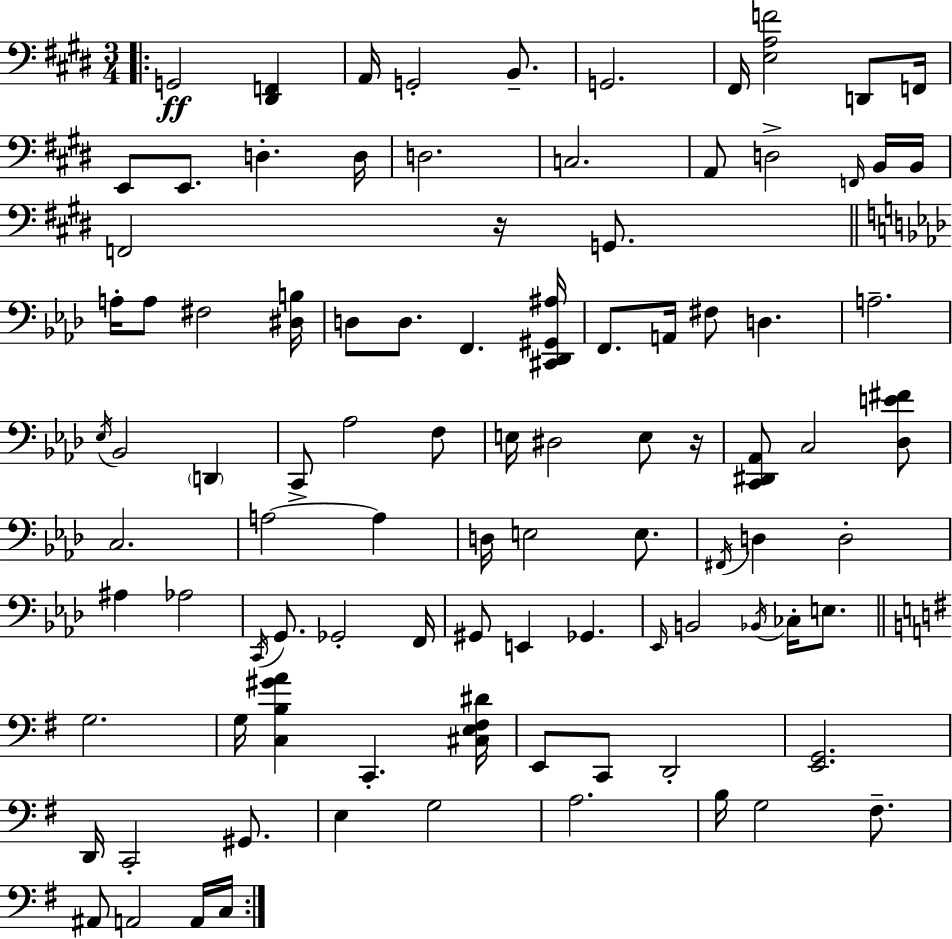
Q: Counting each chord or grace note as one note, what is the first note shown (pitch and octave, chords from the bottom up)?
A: G2